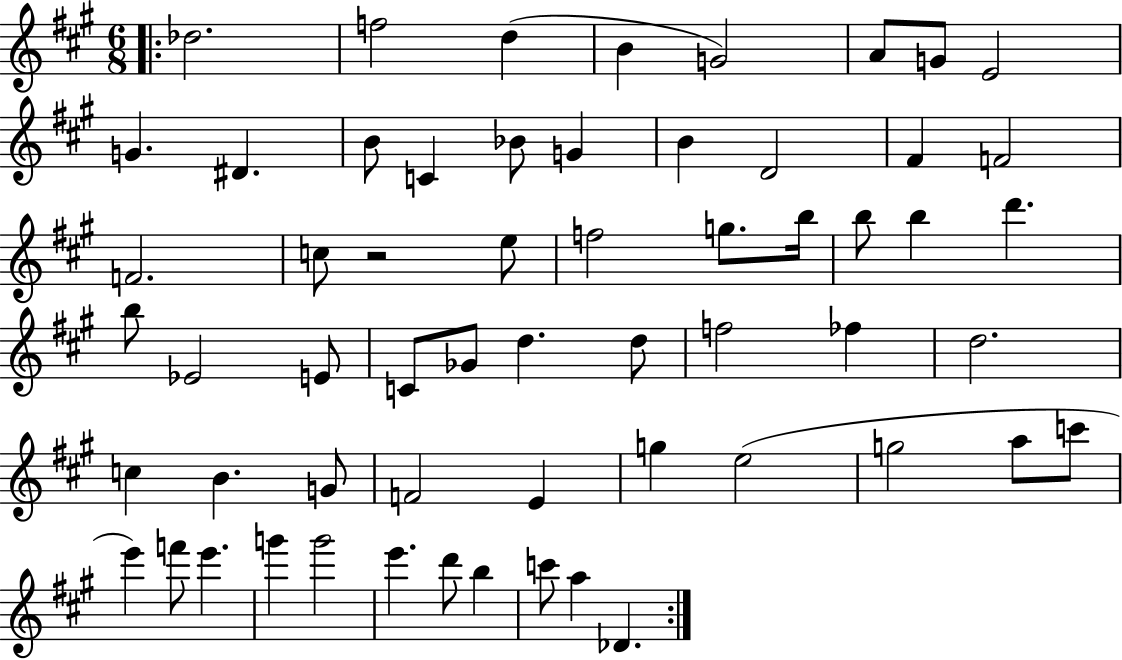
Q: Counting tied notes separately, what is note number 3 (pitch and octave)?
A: D5